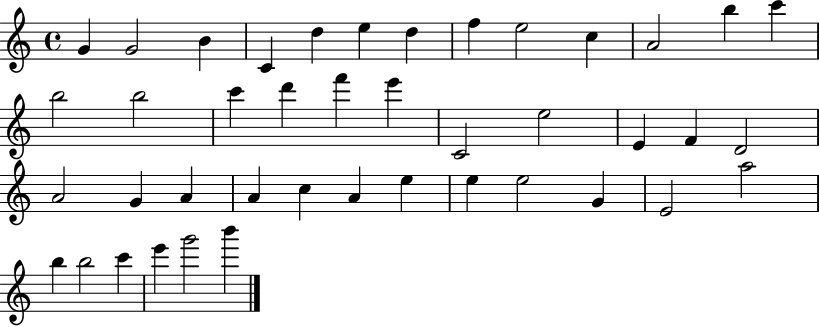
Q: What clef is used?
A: treble